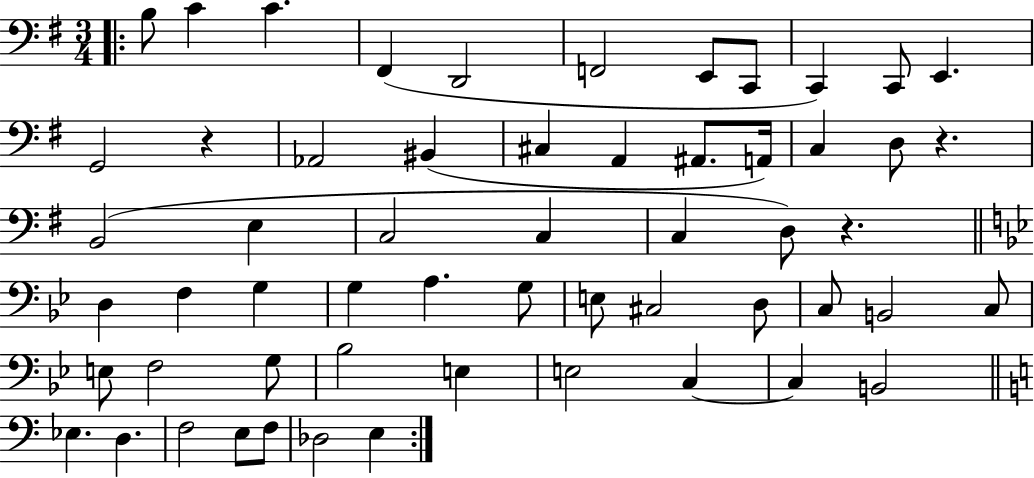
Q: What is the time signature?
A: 3/4